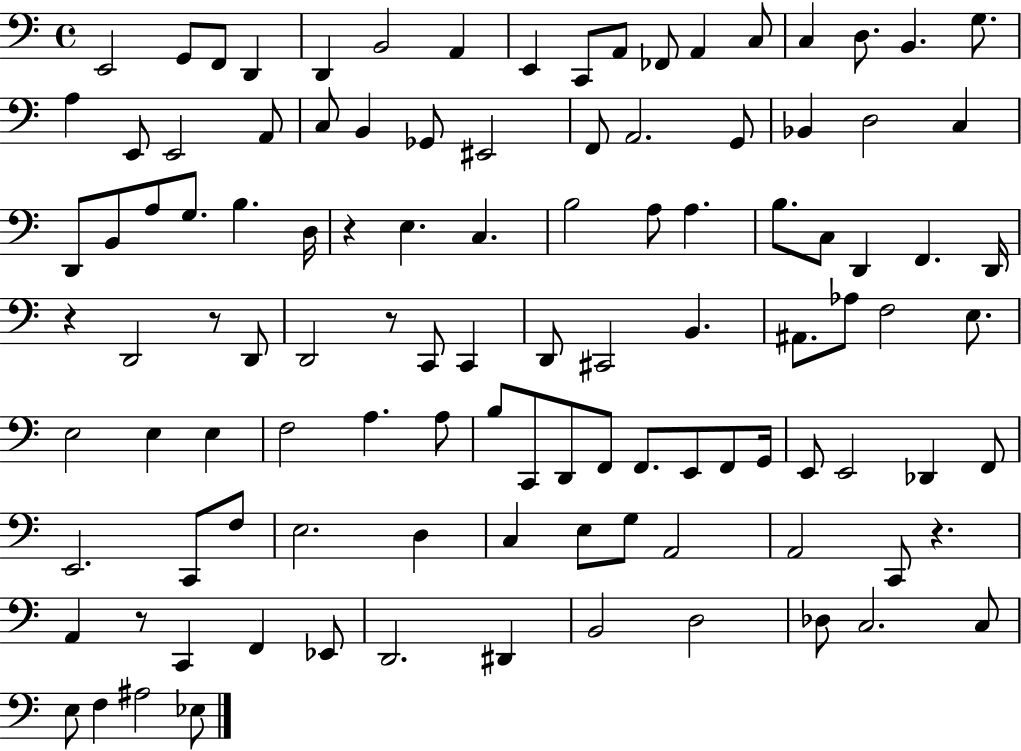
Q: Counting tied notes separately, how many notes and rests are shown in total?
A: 109